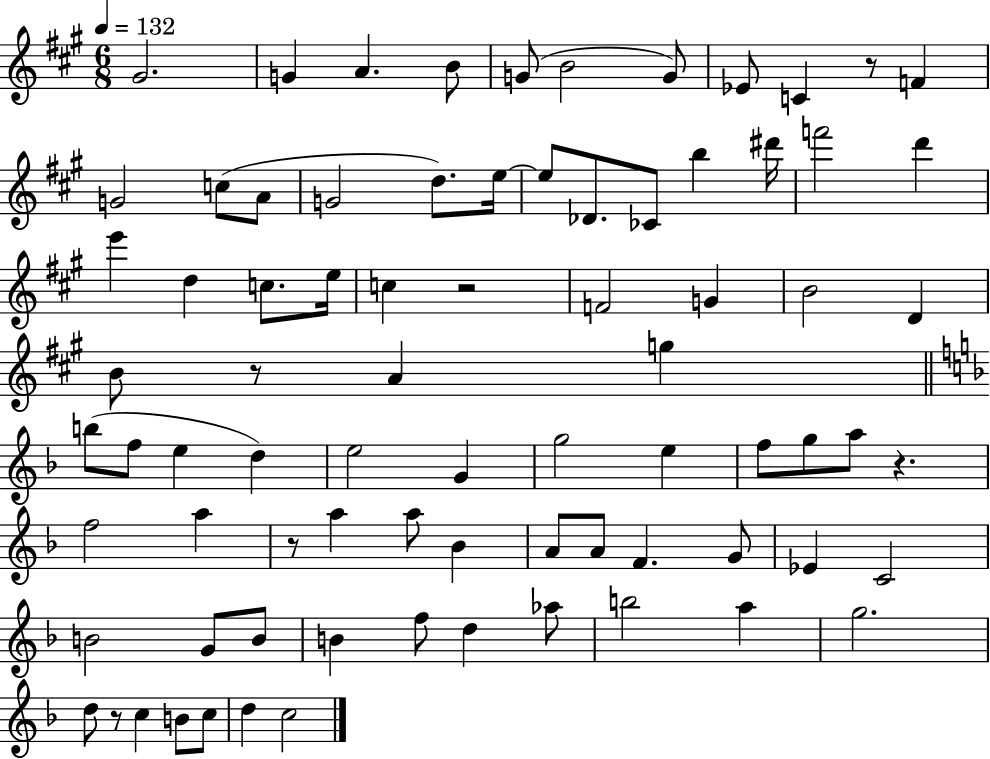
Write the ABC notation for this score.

X:1
T:
M:6/8
L:1/8
Q:1/4=132
K:A
G6 | =G2 A3 B | (=G B4 =G) | _E =C2 z =F2 |
=G4 (=c A | =G4 d3/2) e/2- | e _D3/2 _C b2 ^d'/2 | =f'4 d'2 |
e'2 d2 =c3/2 e/2 | =c2 z4 | =F4 =G2 | B4 D2 |
B z A2 =g2 ||
K:F
(=b f e2 d2) | e4 G2 | g4 e2 | f g a z3 |
f4 a2 | z a2 a B2 | A A F3 G | _E2 C4 |
=B4 G =B | =B2 f d2 _a | =b4 a2 | g6 |
d z c2 =B c | d2 c4 |]